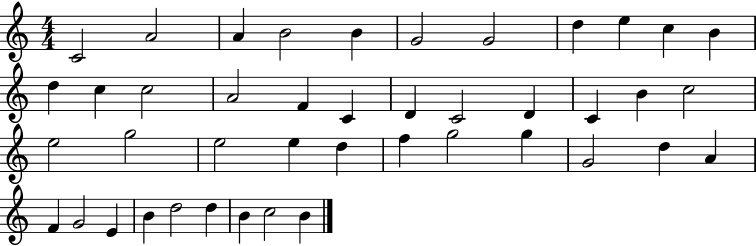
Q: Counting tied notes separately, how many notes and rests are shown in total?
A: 43